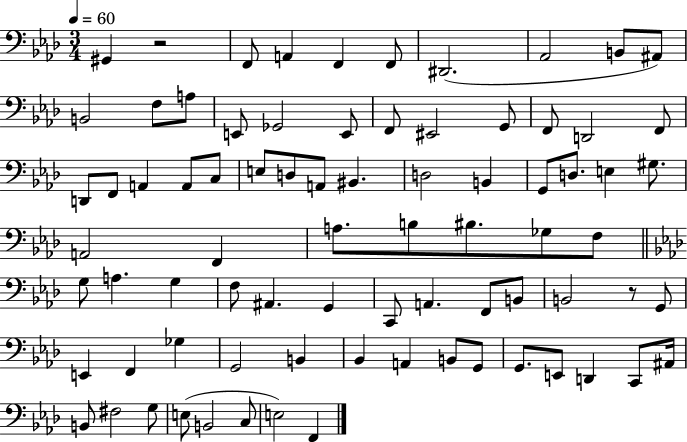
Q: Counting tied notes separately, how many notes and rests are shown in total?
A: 79